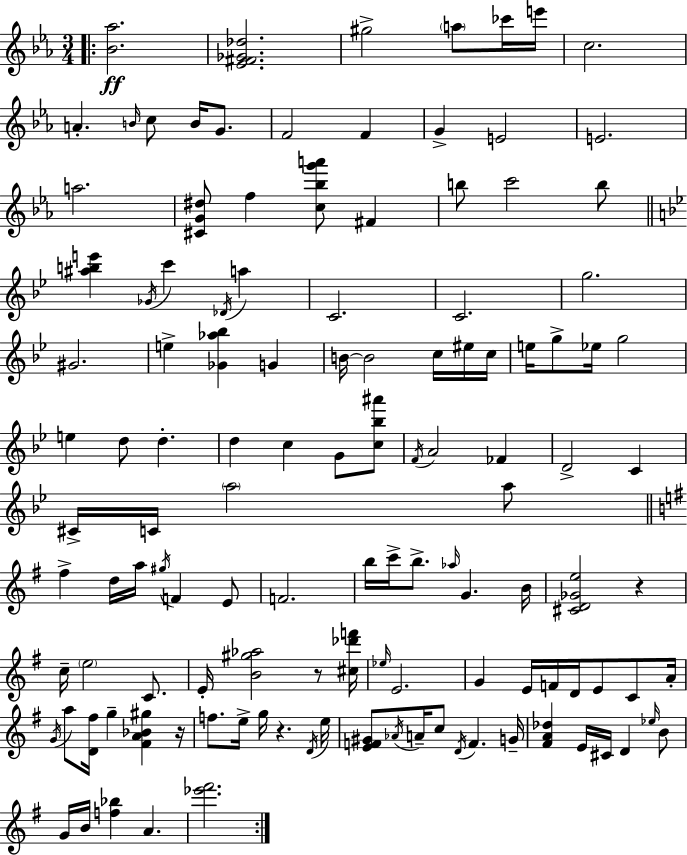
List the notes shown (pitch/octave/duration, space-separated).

[Bb4,Ab5]/h. [Eb4,F#4,Gb4,Db5]/h. G#5/h A5/e Cb6/s E6/s C5/h. A4/q. {B4/s} C5/e B4/s G4/e. F4/h F4/q G4/q E4/h E4/h. A5/h. [C#4,G4,D#5]/e F5/q [C5,Bb5,G6,A6]/e F#4/q B5/e C6/h B5/e [A#5,B5,E6]/q {Gb4/s} C6/q {Db4/s} A5/q C4/h. C4/h. G5/h. G#4/h. E5/q [Gb4,Ab5,Bb5]/q G4/q B4/s B4/h C5/s E#5/s C5/s E5/s G5/e Eb5/s G5/h E5/q D5/e D5/q. D5/q C5/q G4/e [C5,Bb5,A#6]/e {F4/s} A4/h Fb4/q D4/h C4/q C#4/s C4/s A5/h A5/e F#5/q D5/s A5/s {G#5/s} F4/q E4/e F4/h. B5/s C6/s B5/e. {Ab5/s} G4/q. B4/s [C#4,D4,Gb4,E5]/h R/q C5/s E5/h C4/e. E4/s [B4,G#5,Ab5]/h R/e [C#5,Db6,F6]/s {Eb5/s} E4/h. G4/q E4/s F4/s D4/s E4/e C4/e A4/s {G4/s} A5/e [D4,F#5]/s G5/q [F#4,A4,Bb4,G#5]/q R/s F5/e. E5/s G5/s R/q. {D4/s} E5/s [E4,F4,G#4]/e {Ab4/s} A4/s C5/e {D4/s} F4/q. G4/s [F#4,A4,Db5]/q E4/s C#4/s D4/q {Eb5/s} B4/e G4/s B4/s [F5,Bb5]/q A4/q. [Eb6,F#6]/h.